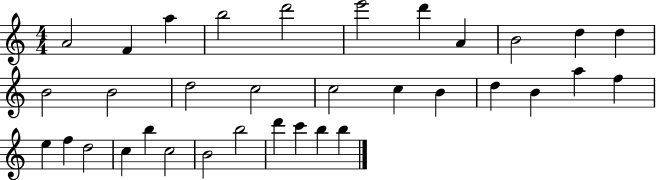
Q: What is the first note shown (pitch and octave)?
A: A4